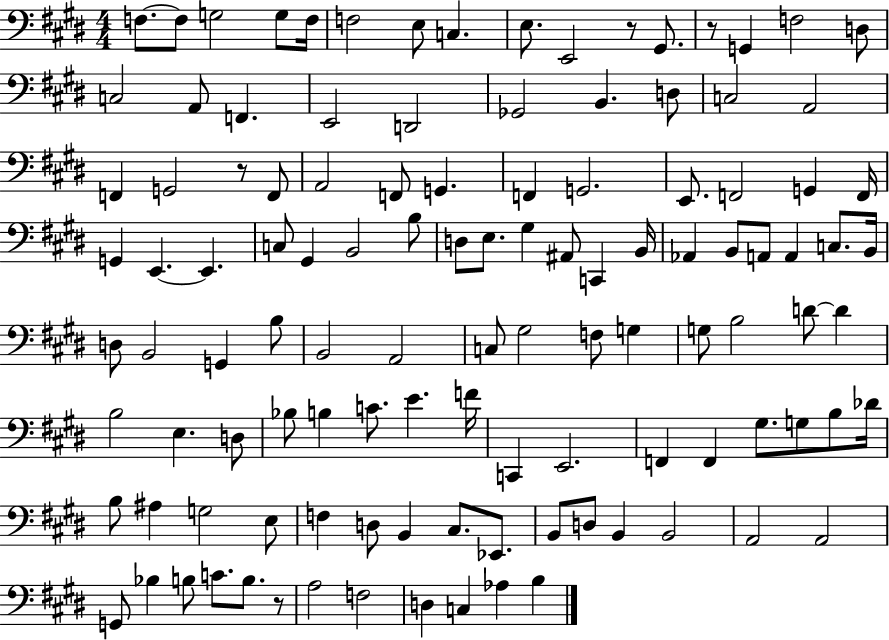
{
  \clef bass
  \numericTimeSignature
  \time 4/4
  \key e \major
  f8.~ f8 g2 g8 f16 | f2 e8 c4. | e8. e,2 r8 gis,8. | r8 g,4 f2 d8 | \break c2 a,8 f,4. | e,2 d,2 | ges,2 b,4. d8 | c2 a,2 | \break f,4 g,2 r8 f,8 | a,2 f,8 g,4. | f,4 g,2. | e,8. f,2 g,4 f,16 | \break g,4 e,4.~ e,4. | c8 gis,4 b,2 b8 | d8 e8. gis4 ais,8 c,4 b,16 | aes,4 b,8 a,8 a,4 c8. b,16 | \break d8 b,2 g,4 b8 | b,2 a,2 | c8 gis2 f8 g4 | g8 b2 d'8~ d'4 | \break b2 e4. d8 | bes8 b4 c'8. e'4. f'16 | c,4 e,2. | f,4 f,4 gis8. g8 b8 des'16 | \break b8 ais4 g2 e8 | f4 d8 b,4 cis8. ees,8. | b,8 d8 b,4 b,2 | a,2 a,2 | \break g,8 bes4 b8 c'8. b8. r8 | a2 f2 | d4 c4 aes4 b4 | \bar "|."
}